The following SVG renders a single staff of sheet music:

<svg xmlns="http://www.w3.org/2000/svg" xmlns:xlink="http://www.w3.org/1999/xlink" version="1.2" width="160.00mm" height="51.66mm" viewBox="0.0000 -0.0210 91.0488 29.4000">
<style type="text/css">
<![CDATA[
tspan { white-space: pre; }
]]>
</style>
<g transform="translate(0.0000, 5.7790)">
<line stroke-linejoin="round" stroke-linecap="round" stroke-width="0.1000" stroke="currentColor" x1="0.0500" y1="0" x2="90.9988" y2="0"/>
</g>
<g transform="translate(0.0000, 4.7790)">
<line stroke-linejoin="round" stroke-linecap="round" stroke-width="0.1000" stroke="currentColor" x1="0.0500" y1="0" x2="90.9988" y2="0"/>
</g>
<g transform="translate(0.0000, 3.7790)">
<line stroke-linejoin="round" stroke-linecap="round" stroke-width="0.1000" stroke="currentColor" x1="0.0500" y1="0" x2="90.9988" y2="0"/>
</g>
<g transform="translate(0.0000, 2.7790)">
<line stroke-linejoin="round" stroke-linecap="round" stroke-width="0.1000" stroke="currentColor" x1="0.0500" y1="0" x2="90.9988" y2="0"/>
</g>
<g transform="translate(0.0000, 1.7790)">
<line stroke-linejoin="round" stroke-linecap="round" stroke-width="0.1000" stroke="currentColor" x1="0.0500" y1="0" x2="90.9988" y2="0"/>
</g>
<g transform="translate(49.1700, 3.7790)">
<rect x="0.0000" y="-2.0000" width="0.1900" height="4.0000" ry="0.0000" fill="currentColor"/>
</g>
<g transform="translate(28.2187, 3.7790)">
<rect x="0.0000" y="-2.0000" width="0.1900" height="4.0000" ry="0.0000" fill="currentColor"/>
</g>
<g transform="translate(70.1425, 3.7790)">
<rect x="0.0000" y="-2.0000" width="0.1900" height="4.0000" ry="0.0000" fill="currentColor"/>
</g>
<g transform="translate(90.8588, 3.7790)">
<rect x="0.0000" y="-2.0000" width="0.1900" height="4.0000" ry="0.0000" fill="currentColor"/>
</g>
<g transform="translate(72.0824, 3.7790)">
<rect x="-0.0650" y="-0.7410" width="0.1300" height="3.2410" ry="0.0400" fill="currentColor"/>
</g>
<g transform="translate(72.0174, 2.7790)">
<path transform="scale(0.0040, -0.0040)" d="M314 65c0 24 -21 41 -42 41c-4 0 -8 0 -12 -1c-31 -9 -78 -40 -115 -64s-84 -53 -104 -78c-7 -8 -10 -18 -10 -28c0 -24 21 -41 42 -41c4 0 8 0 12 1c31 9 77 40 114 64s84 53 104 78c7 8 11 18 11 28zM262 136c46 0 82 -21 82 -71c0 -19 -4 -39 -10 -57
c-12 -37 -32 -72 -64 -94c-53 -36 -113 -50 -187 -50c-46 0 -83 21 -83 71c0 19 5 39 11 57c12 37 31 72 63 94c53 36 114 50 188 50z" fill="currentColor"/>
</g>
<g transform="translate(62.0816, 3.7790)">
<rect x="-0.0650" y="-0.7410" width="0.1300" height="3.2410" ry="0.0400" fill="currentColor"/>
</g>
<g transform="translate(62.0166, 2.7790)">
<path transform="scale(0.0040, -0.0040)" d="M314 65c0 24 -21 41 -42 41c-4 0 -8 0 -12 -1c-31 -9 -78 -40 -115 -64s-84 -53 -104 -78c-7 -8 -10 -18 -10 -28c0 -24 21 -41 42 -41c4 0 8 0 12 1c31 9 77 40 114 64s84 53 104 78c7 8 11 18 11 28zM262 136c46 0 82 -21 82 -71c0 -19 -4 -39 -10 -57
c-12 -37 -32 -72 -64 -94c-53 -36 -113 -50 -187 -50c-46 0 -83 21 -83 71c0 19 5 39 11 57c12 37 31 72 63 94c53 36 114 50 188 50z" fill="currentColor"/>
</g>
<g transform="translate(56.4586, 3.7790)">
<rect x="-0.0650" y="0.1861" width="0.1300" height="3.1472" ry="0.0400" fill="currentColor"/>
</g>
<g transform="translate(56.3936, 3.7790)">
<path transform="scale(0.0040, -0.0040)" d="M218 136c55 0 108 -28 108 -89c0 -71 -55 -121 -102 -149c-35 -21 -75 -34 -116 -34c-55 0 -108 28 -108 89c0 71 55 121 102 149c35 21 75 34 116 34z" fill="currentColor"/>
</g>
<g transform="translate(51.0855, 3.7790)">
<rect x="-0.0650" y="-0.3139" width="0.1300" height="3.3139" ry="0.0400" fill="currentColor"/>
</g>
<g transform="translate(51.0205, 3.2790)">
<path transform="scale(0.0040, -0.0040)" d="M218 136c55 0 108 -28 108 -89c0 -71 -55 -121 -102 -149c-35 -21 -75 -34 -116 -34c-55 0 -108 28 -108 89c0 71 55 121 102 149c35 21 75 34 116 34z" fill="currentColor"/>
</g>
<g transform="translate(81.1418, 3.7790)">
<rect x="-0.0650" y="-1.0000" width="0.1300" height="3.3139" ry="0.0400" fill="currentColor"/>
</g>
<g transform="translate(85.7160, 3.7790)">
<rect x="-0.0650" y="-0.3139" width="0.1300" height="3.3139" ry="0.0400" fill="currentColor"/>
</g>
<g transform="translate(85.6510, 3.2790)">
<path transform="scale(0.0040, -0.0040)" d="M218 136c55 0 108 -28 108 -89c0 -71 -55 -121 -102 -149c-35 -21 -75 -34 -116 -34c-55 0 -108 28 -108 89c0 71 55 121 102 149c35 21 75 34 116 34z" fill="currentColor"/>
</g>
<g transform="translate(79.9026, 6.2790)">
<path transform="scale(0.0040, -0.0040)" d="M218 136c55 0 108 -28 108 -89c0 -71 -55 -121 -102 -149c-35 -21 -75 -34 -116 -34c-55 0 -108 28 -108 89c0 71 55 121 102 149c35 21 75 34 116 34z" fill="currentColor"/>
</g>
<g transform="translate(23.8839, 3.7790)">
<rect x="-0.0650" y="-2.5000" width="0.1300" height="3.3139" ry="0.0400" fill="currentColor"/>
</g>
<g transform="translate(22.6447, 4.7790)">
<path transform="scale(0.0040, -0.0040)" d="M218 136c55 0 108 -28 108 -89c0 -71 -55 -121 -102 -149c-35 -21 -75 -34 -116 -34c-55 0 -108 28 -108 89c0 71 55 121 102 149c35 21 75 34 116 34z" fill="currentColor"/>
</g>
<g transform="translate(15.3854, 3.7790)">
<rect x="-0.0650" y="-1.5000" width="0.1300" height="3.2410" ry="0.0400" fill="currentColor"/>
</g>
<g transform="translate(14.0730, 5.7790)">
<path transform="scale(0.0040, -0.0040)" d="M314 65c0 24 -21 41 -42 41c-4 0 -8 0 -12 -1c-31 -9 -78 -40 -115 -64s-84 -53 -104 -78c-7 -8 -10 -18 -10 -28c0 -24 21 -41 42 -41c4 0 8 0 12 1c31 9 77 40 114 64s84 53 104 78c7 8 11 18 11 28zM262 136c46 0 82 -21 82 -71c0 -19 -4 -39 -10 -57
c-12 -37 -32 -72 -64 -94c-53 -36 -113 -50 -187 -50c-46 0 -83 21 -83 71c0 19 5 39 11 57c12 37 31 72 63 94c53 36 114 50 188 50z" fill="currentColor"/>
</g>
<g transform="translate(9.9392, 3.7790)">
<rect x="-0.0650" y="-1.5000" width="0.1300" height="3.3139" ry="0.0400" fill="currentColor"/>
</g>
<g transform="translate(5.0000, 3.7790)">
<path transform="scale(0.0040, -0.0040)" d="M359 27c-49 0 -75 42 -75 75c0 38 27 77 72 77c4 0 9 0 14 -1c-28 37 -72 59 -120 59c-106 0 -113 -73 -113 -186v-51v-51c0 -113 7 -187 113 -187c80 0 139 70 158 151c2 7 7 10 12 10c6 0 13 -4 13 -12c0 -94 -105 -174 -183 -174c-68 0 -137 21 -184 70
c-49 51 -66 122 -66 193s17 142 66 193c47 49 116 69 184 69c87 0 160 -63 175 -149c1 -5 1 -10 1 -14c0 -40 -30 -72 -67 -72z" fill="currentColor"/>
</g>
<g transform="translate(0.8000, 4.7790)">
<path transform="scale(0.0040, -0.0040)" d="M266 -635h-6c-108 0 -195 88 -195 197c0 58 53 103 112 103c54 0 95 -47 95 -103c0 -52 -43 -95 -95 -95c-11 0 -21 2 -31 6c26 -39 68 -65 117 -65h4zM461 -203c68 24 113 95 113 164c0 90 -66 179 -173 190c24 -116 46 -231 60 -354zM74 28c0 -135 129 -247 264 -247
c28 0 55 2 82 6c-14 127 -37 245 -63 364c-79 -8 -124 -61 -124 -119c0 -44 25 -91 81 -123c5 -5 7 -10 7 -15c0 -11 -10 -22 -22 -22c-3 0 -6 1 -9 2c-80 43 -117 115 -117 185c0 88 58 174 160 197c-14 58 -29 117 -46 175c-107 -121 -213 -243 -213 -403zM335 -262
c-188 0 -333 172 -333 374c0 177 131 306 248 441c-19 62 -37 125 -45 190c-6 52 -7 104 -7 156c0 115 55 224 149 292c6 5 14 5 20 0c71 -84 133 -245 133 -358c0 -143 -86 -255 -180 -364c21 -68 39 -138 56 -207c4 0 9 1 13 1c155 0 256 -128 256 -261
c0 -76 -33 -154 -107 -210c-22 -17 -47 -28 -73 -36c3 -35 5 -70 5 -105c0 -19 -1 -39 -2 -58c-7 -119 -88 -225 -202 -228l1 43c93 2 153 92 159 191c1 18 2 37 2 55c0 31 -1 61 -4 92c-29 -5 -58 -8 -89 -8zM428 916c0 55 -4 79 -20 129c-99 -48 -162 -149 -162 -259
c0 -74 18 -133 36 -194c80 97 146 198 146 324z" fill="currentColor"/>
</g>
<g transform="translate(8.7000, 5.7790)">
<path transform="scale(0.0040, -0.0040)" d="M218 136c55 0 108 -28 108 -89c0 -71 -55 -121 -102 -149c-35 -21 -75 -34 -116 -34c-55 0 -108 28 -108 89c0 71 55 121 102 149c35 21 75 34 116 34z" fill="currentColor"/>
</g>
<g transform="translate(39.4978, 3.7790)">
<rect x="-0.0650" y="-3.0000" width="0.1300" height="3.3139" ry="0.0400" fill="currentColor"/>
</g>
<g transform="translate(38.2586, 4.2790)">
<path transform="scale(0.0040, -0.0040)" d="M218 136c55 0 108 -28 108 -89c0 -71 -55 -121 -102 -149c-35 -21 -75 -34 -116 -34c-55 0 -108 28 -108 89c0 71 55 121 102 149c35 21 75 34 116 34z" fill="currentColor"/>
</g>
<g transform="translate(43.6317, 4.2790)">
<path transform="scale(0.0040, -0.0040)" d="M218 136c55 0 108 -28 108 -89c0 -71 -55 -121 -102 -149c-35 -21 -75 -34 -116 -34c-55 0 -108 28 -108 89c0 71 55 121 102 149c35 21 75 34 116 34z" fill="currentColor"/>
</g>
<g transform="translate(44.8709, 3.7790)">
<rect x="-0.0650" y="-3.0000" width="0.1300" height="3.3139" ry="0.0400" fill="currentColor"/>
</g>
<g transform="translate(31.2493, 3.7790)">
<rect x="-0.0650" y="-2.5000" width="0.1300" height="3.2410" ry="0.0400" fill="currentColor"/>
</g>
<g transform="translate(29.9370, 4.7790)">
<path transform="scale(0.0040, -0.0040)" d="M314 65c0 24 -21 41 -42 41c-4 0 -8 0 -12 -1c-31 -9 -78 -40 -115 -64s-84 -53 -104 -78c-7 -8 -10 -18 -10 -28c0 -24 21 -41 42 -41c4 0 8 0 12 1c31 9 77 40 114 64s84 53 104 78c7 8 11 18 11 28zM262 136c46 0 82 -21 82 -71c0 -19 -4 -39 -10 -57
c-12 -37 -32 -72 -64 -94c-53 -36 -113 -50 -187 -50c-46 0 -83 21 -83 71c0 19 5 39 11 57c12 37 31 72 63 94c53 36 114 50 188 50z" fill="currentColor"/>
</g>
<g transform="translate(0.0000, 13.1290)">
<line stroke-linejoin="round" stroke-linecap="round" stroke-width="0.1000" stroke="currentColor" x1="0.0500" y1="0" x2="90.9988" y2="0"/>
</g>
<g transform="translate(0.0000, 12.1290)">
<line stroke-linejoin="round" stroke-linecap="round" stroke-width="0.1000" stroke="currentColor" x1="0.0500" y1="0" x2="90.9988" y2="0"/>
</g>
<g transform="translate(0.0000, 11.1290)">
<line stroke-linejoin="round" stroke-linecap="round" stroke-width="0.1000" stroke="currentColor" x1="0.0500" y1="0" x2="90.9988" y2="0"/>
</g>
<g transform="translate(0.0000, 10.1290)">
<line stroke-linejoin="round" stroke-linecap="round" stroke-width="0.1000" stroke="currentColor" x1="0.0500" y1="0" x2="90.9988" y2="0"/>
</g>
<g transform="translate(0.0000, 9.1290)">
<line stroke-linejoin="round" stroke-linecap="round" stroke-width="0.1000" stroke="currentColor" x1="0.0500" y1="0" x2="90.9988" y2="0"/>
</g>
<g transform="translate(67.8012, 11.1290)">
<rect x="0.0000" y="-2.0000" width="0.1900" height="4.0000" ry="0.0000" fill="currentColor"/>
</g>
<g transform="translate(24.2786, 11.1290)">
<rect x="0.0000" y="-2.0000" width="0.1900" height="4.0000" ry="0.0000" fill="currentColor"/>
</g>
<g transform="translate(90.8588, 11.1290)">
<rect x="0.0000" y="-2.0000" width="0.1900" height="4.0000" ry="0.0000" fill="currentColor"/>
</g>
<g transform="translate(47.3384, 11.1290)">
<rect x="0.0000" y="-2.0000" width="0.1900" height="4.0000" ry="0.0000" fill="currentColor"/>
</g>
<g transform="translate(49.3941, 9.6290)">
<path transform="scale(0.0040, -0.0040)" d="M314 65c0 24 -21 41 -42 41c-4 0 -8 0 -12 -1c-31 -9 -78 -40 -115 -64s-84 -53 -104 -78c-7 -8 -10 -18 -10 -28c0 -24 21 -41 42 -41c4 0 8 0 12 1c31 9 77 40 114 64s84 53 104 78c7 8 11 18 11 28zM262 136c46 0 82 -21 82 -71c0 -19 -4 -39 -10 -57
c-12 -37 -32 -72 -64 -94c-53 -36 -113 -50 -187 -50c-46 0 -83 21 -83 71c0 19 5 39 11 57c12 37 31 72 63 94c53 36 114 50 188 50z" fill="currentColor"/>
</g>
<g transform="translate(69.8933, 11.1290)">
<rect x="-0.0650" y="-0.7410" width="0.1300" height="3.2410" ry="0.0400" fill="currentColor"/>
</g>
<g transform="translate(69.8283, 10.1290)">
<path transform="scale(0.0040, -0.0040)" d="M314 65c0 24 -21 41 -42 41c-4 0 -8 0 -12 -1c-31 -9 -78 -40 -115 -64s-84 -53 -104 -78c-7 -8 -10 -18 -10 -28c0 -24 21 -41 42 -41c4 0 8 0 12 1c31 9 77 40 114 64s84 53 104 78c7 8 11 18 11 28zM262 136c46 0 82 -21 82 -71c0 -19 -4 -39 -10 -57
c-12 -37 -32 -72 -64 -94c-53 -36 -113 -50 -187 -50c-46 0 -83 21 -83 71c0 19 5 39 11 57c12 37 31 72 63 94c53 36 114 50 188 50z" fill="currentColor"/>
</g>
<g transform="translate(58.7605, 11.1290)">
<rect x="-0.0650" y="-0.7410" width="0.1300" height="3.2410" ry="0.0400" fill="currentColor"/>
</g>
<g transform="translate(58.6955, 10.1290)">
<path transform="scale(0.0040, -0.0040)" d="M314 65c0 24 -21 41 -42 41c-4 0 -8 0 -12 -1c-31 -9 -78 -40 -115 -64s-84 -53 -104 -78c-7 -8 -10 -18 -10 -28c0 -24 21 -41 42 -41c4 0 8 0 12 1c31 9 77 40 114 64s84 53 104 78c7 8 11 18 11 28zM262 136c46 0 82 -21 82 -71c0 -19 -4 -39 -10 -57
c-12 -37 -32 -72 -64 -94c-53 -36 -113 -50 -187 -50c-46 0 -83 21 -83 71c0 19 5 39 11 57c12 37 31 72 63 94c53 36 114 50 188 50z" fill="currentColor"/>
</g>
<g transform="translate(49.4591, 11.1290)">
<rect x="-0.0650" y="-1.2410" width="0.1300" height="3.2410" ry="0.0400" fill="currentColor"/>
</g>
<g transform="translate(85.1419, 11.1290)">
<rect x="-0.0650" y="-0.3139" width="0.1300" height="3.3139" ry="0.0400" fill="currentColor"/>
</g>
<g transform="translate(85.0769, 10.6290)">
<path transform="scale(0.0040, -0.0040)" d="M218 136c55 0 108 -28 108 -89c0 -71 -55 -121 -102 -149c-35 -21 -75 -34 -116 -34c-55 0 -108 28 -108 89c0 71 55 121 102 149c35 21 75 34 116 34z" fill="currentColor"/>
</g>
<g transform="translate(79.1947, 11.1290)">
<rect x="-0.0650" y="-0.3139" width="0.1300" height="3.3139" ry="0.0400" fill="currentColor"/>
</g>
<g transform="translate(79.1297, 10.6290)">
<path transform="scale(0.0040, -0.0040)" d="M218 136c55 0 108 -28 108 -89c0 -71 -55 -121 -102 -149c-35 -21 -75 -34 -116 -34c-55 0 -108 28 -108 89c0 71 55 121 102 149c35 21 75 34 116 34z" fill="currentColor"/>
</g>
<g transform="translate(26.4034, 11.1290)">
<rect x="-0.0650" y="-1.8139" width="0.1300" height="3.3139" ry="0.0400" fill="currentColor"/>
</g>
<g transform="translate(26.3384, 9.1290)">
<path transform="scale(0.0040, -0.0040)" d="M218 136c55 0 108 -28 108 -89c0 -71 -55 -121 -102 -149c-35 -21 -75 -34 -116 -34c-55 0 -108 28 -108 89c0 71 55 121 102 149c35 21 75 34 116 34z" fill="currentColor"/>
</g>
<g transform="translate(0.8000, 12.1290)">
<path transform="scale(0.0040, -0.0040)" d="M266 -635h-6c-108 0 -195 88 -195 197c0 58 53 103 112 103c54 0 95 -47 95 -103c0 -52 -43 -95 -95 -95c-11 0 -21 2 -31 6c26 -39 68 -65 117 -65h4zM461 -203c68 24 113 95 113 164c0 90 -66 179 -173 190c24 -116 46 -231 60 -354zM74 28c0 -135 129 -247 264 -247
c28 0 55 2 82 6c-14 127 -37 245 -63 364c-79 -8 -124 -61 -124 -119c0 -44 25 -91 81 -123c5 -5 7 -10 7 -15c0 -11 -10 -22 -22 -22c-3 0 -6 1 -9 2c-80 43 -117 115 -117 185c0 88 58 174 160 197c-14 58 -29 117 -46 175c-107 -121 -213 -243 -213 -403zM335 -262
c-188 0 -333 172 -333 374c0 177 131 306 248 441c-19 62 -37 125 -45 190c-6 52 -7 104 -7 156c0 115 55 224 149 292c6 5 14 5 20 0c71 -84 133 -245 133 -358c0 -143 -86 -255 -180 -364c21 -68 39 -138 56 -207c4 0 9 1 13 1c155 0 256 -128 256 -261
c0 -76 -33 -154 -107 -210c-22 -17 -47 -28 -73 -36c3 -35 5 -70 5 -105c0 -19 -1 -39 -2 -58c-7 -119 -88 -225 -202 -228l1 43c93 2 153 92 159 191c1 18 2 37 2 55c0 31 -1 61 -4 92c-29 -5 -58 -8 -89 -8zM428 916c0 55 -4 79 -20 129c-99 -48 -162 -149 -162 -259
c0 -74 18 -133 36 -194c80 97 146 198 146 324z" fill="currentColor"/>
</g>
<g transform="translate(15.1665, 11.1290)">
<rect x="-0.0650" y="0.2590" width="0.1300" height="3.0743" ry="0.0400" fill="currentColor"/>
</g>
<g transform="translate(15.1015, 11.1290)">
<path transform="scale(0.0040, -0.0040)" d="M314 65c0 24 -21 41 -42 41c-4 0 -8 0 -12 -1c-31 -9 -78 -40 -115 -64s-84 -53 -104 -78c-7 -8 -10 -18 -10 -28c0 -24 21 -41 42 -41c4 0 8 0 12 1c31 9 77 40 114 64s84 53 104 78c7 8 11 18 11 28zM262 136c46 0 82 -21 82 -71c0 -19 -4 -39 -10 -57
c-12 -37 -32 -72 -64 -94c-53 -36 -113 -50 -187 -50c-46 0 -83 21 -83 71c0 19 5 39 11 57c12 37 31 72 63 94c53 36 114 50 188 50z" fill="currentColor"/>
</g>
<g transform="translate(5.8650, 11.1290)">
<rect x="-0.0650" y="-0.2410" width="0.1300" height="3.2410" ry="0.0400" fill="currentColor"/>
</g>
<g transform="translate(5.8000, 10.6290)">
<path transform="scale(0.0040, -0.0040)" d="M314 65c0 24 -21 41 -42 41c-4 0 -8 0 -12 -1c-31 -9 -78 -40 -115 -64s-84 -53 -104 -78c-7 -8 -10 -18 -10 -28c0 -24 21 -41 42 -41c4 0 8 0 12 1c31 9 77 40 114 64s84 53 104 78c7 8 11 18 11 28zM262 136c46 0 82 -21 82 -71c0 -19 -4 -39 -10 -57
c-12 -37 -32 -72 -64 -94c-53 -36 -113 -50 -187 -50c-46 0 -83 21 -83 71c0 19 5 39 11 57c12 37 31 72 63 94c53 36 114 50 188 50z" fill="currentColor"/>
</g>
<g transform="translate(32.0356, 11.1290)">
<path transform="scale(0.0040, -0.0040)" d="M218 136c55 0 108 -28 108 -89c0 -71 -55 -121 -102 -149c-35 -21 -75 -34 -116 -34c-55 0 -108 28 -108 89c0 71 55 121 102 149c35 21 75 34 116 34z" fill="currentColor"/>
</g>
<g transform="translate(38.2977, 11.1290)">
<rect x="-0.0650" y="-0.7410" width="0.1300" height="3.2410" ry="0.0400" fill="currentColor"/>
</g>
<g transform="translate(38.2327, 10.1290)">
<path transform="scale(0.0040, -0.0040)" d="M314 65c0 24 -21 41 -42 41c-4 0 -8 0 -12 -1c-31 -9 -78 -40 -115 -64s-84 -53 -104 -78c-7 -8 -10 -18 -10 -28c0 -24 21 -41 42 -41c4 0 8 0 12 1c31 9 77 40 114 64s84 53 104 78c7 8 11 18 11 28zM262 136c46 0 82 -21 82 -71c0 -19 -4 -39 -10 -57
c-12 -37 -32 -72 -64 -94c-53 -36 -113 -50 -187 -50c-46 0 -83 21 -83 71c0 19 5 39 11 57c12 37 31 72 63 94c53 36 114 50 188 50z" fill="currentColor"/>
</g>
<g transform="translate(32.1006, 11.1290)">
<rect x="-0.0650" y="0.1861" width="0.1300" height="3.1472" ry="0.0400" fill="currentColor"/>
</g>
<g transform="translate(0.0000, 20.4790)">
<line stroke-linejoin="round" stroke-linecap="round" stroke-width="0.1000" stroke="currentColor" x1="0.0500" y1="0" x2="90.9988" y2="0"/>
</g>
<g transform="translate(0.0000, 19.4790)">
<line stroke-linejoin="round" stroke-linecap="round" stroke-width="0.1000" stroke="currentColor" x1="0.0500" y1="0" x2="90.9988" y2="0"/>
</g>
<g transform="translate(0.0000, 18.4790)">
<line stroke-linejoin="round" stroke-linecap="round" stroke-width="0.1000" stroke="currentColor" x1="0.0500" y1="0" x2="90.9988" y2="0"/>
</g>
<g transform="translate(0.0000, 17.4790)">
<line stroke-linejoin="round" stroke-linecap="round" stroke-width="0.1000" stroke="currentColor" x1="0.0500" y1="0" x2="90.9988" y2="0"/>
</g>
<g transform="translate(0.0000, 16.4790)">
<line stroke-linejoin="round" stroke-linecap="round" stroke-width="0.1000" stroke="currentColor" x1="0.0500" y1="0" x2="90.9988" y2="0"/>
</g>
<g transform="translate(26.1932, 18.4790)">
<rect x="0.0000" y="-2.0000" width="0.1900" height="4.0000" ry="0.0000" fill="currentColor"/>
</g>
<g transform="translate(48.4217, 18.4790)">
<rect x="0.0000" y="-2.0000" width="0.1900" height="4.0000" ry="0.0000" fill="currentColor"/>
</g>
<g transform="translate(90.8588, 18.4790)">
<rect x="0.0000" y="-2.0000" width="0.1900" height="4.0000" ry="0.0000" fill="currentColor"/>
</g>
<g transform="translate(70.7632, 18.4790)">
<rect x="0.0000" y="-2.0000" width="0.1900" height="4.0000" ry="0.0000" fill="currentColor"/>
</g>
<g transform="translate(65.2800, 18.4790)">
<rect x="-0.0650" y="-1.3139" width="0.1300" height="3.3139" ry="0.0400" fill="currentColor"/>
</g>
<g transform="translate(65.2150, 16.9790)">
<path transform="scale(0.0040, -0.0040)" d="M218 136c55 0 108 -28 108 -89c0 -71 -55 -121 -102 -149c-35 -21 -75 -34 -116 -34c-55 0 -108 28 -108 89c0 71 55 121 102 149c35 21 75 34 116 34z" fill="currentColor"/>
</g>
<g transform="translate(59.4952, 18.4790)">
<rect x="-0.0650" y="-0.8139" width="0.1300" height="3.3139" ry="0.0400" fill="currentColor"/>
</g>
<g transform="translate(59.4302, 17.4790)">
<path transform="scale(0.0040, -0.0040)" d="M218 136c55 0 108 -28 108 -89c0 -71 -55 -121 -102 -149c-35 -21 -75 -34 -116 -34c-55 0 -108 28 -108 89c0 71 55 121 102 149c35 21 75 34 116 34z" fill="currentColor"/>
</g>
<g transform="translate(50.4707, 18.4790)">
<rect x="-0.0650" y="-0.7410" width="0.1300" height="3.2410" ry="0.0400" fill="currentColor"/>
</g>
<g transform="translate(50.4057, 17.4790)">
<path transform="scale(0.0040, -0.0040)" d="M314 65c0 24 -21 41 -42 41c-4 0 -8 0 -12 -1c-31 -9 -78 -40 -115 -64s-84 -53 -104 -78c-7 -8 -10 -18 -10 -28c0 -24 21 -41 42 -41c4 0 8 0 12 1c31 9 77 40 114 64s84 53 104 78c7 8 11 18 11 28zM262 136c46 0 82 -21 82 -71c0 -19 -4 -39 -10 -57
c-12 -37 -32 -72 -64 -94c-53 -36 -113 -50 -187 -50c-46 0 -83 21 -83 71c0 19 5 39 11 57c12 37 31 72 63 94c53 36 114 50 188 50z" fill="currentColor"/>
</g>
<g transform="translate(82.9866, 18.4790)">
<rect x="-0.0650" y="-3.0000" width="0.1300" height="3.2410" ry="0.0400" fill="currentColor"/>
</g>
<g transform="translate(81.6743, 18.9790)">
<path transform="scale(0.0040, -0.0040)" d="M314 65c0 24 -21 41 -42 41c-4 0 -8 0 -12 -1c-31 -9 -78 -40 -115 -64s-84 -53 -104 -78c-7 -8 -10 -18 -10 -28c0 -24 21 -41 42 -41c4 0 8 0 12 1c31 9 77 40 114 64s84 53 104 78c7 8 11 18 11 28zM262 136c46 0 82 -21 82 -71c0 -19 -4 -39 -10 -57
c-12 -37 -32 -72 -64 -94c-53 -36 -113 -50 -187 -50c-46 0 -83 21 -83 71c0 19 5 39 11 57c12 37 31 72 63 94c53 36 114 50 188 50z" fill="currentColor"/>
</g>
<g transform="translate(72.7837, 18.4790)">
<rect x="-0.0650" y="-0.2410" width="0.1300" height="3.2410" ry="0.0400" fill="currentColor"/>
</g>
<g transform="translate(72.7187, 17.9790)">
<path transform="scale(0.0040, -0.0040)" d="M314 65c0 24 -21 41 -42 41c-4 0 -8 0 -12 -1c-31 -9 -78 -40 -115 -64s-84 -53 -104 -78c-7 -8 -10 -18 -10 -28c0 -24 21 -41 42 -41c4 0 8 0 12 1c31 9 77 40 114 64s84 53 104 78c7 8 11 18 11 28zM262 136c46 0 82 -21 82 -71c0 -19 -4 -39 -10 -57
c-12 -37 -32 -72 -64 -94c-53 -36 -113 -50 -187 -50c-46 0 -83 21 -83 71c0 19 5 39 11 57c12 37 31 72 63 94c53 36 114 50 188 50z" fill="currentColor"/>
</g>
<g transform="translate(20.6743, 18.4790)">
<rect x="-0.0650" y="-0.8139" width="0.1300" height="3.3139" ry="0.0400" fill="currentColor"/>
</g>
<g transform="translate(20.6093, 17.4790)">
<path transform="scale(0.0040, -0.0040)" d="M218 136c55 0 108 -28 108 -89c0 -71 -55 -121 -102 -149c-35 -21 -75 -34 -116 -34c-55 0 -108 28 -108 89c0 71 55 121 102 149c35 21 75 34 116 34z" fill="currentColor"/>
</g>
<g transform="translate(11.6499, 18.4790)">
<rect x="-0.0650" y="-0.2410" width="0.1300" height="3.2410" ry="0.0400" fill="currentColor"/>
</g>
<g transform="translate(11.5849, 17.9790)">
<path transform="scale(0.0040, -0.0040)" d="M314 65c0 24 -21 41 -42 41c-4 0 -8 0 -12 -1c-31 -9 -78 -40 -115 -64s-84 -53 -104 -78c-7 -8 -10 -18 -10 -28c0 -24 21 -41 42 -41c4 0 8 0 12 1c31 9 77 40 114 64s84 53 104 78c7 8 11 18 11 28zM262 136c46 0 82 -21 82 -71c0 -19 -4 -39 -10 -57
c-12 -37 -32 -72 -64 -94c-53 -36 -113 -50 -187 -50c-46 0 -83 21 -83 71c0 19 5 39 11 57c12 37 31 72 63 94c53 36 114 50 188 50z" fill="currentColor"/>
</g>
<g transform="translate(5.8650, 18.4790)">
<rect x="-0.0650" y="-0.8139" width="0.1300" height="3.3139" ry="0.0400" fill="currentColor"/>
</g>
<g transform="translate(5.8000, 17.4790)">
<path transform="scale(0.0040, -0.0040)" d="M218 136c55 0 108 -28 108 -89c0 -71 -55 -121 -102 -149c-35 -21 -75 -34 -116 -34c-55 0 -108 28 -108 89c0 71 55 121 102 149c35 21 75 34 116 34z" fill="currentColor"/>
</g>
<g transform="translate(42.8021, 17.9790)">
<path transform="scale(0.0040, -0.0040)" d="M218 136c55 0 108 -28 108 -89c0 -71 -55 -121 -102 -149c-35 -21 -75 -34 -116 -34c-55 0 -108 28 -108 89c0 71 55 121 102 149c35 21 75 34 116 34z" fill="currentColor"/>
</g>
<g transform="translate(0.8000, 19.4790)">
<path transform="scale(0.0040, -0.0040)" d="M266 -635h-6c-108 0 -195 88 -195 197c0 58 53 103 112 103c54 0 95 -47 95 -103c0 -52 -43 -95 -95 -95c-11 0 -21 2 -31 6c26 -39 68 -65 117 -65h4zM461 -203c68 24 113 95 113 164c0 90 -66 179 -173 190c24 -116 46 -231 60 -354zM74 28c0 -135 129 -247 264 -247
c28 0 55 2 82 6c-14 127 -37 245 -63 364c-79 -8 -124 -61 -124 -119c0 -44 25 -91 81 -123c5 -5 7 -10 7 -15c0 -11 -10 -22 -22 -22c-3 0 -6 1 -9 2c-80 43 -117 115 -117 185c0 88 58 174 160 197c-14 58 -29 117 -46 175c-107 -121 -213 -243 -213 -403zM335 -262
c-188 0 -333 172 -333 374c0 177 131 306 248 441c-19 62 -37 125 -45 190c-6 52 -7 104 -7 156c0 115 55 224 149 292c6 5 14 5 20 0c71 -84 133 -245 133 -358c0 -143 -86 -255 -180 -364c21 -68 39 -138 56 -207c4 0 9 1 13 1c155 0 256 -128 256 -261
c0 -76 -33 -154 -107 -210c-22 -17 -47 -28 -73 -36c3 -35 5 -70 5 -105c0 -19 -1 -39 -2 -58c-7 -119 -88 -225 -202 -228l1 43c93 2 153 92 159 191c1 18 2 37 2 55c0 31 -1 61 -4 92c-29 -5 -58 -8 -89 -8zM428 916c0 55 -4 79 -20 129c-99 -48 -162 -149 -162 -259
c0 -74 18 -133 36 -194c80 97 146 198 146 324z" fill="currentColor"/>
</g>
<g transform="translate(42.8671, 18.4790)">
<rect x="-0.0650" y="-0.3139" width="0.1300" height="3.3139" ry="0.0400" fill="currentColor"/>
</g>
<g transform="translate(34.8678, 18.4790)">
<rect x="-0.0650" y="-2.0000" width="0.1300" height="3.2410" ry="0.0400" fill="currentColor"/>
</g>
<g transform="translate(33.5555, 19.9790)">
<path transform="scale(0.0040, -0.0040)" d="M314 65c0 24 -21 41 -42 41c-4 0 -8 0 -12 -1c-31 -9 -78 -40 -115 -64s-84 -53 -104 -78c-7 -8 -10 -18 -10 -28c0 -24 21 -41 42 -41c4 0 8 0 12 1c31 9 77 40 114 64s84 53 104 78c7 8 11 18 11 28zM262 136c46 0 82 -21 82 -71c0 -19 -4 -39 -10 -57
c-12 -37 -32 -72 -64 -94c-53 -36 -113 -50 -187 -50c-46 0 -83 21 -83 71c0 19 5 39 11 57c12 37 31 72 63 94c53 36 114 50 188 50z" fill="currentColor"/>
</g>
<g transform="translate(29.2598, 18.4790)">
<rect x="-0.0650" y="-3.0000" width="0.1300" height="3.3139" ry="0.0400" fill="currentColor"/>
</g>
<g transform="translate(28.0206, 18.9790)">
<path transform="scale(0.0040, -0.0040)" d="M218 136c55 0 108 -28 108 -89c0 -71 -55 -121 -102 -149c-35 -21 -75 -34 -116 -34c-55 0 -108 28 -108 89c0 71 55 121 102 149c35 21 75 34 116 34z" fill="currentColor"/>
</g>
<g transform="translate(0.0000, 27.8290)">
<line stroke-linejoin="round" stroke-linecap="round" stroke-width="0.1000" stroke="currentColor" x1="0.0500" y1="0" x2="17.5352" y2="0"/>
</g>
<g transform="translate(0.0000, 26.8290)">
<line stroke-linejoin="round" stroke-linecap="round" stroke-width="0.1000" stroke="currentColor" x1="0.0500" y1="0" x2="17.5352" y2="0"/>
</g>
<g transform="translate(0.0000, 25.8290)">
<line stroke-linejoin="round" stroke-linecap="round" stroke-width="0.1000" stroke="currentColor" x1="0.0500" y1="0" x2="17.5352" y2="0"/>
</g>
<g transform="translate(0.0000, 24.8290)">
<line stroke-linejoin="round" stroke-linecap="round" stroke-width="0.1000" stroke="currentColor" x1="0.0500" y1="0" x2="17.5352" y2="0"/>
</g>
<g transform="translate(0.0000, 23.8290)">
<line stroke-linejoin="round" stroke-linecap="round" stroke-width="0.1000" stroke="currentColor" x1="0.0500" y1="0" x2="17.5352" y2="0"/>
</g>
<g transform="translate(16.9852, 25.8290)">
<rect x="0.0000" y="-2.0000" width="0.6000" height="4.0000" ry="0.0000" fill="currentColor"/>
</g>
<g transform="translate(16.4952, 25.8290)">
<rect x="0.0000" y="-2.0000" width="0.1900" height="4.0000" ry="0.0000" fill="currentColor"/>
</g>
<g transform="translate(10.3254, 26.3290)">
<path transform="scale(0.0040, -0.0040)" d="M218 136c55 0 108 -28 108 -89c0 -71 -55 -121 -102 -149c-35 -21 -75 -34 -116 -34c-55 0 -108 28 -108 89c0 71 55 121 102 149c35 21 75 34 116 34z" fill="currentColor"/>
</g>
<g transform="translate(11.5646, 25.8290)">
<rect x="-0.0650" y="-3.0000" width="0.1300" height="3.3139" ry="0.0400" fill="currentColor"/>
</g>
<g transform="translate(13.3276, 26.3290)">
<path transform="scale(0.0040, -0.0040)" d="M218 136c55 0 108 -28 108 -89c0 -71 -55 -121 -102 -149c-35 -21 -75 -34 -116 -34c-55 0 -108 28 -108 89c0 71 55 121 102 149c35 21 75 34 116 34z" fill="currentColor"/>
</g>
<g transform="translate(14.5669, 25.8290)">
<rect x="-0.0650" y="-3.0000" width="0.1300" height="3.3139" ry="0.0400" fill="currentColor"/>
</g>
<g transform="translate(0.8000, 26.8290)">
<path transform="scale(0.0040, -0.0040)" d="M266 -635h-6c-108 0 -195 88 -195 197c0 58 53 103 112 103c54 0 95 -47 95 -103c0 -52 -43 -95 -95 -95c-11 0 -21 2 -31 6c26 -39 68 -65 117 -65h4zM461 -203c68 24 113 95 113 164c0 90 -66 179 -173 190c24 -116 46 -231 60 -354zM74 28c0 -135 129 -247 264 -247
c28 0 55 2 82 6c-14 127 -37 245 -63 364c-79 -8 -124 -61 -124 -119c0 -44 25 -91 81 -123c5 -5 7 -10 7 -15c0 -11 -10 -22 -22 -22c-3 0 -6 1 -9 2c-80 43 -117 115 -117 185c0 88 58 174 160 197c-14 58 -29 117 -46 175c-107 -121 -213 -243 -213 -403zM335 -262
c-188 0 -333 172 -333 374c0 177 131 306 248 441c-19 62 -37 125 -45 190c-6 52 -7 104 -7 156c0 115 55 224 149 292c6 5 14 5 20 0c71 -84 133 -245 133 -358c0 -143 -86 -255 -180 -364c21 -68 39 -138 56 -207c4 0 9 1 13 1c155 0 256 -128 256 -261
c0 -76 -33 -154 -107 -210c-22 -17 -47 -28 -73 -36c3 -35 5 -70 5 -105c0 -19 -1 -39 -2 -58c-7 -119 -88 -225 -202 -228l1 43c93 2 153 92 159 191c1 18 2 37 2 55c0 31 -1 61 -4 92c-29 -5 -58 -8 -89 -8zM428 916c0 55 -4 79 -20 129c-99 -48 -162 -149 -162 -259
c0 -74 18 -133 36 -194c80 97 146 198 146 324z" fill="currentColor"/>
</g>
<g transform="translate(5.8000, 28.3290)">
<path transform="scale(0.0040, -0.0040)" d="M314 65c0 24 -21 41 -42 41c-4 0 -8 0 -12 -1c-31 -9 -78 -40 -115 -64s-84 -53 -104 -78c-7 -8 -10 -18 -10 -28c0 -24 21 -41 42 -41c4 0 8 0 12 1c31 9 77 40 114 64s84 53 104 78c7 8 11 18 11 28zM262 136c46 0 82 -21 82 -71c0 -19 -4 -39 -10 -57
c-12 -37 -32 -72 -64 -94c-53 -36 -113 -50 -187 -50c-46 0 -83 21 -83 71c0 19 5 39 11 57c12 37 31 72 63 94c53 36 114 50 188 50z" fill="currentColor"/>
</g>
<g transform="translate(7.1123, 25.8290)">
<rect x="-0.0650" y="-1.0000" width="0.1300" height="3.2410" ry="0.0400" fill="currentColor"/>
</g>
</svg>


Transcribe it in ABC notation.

X:1
T:
M:C
L:1/8
K:C
E2 E4 G2 | G4 A2 A2 | c2 B2 d4 | d4 D2 c2 |
c4 B4 | f2 B2 d4 | e4 d4 | d4 c2 c2 |
d2 c4 d2 | A2 F4 c2 | d4 d2 e2 | c4 A4 |
D4 A2 A2 |]